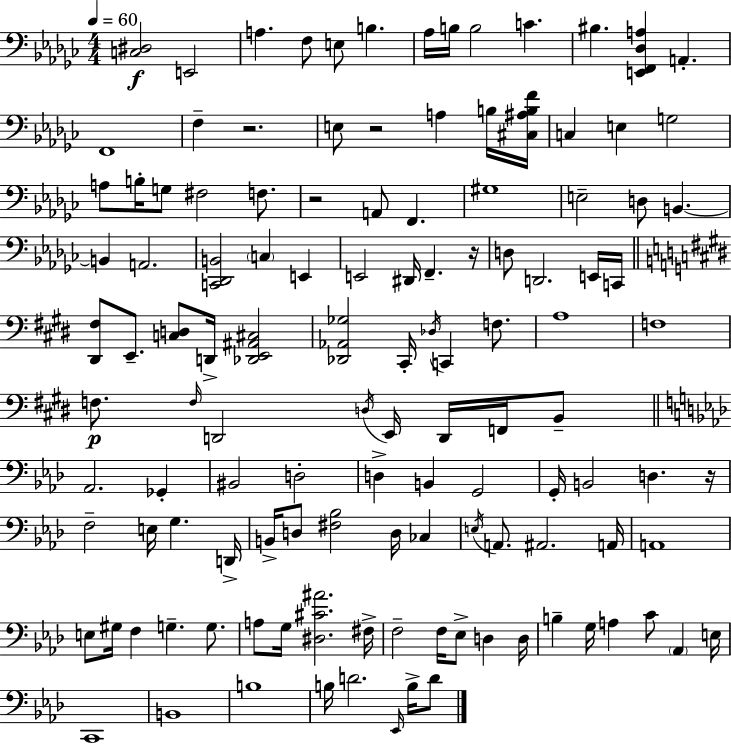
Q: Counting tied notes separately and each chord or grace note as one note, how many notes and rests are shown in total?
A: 122